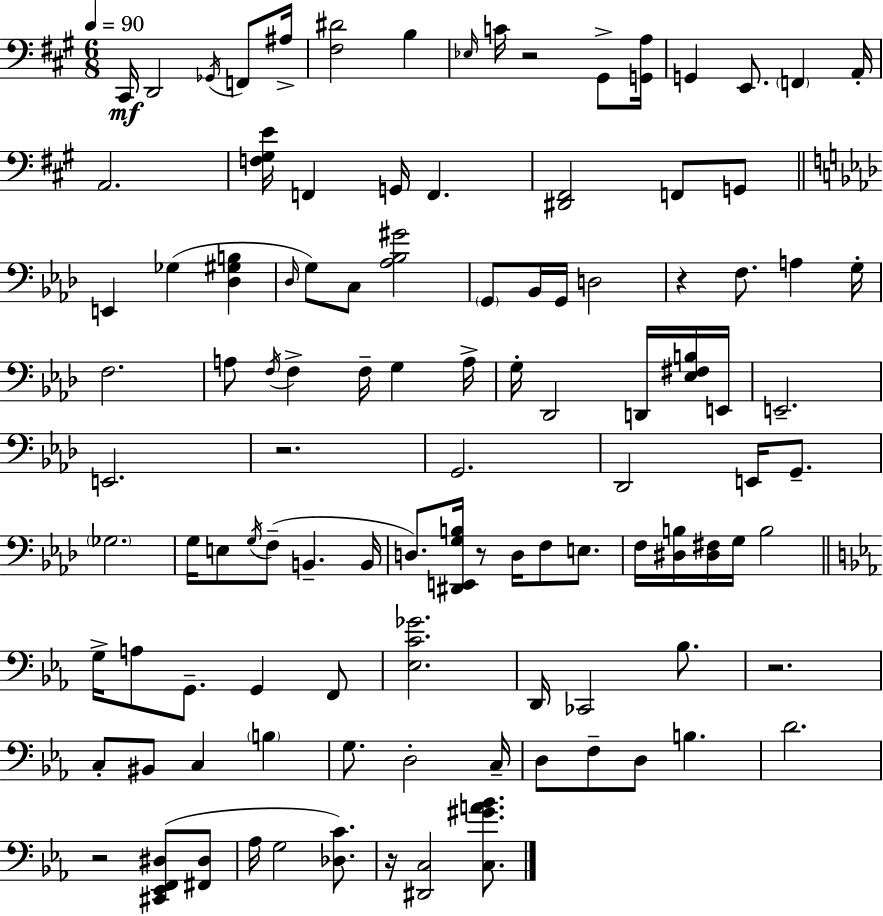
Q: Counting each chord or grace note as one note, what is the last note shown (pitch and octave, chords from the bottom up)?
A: [C3,G#4,A4,Bb4]